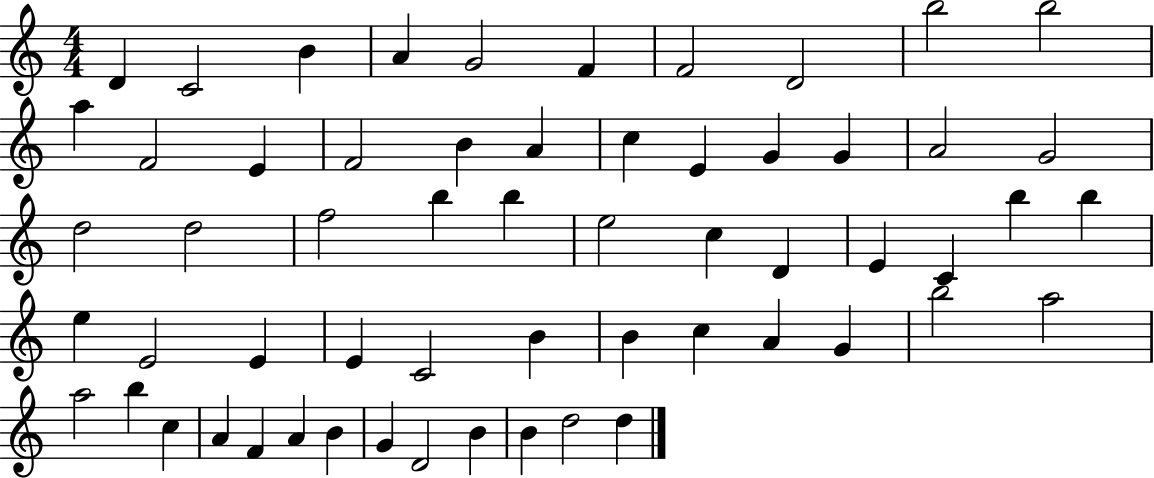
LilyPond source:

{
  \clef treble
  \numericTimeSignature
  \time 4/4
  \key c \major
  d'4 c'2 b'4 | a'4 g'2 f'4 | f'2 d'2 | b''2 b''2 | \break a''4 f'2 e'4 | f'2 b'4 a'4 | c''4 e'4 g'4 g'4 | a'2 g'2 | \break d''2 d''2 | f''2 b''4 b''4 | e''2 c''4 d'4 | e'4 c'4 b''4 b''4 | \break e''4 e'2 e'4 | e'4 c'2 b'4 | b'4 c''4 a'4 g'4 | b''2 a''2 | \break a''2 b''4 c''4 | a'4 f'4 a'4 b'4 | g'4 d'2 b'4 | b'4 d''2 d''4 | \break \bar "|."
}